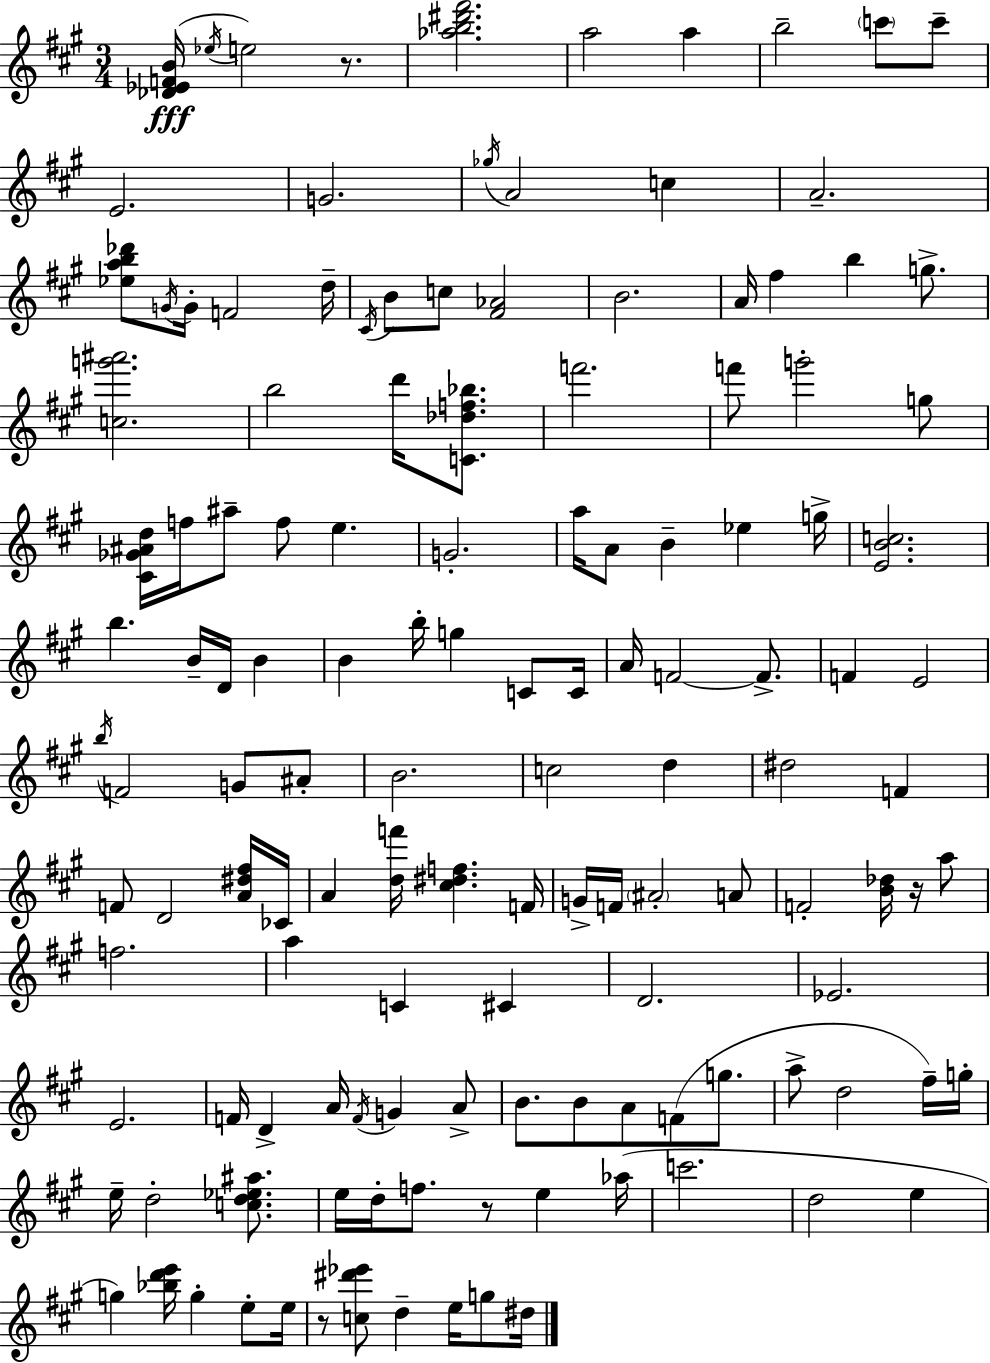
X:1
T:
M:3/4
L:1/8
K:A
(!fff![_D_E=FB]/2 {/_e/2} =e4) z3/2 | [_ab^d'f']6 | a4 a2 | !tenuto!b4 =c' !tenuto!=c' |
E6 | =G6 | {/_g/2} A4 =c2 | !tenuto!A6 |
[_eab_d'] {/=G/2} .=G/2 =F4 !tenuto!=d/2 | {/C/2} B =c [F_A]4 | B6 | A/2 f2 b2 !accent!=g3/2 |
[=c=g'^a']6 | b4 d'/2 [=C_d=f_b]3/2 | =f'6 | =f' .=g'4 =g |
[C_G^Ad]/2 =f/2 !tenuto!^a =f e3 | .=G6 | a/2 A !tenuto!B2 _e2 !accent!=g/2 | [EB=c]6 |
b3 !tenuto!B/2 D/2 B2 | B2 .b/2 =g2 =C =C/2 | A/2 =F4- !accent!=F3/2 | =F2 E4 |
{/b/2} =F4 =G .^A | B6 | =c4 d2 | ^d4 =F2 |
=F D4 [A^d^f]/2 _C/2 | A2 [d=f']/2 [c^d=f]3 =F/2 | !accent!=G/2 =F/2 .^A4 =A | .=F4 [B_d]/2 z/2 a |
=f6 | a2 =C2 ^C2 | D6 | _E6 |
E6 | =F/2 !accent!D2 A/2 {/=F/2} =G2 !accent!A | B3/2 B A (=F =g3/2 | !accent!a d4 !tenuto!f/2) .=g/2 |
!tenuto!e/2 .d4 [=cd_e^a]3/2 | e/2 .d/2 =f3/2 z e2 (_a/2 | =c'6 | d4 e2 |
=g2) [_bd'e']/2 .=g2 .e e/2 | z [=c^d'_e'] !tenuto!=d2 =e/2 =g ^d/2 |]